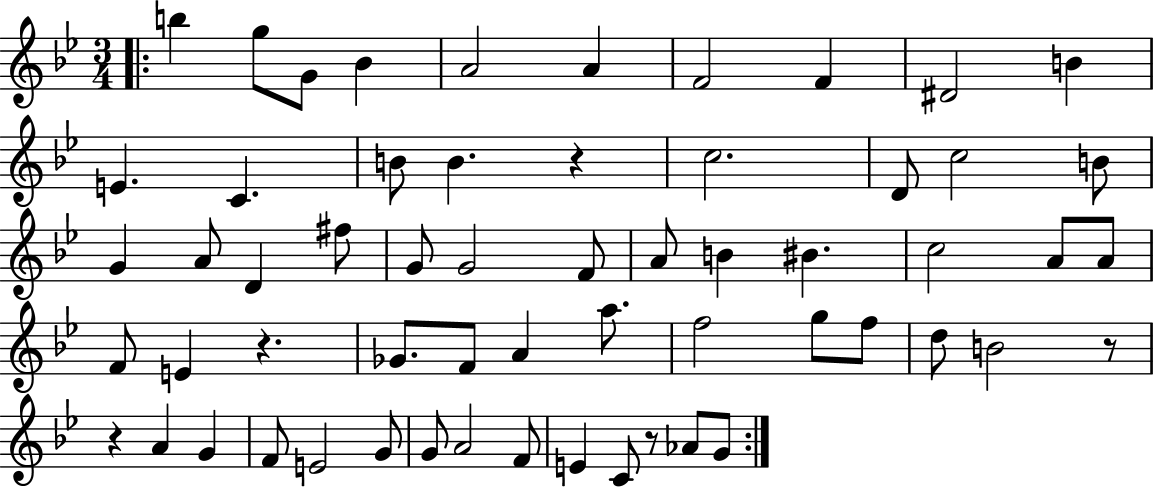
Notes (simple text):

B5/q G5/e G4/e Bb4/q A4/h A4/q F4/h F4/q D#4/h B4/q E4/q. C4/q. B4/e B4/q. R/q C5/h. D4/e C5/h B4/e G4/q A4/e D4/q F#5/e G4/e G4/h F4/e A4/e B4/q B#4/q. C5/h A4/e A4/e F4/e E4/q R/q. Gb4/e. F4/e A4/q A5/e. F5/h G5/e F5/e D5/e B4/h R/e R/q A4/q G4/q F4/e E4/h G4/e G4/e A4/h F4/e E4/q C4/e R/e Ab4/e G4/e